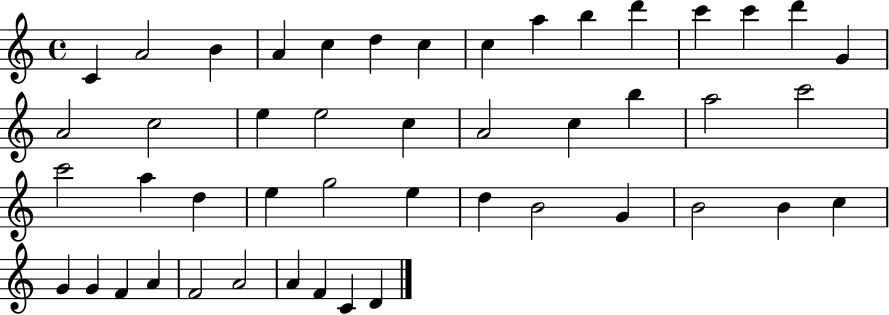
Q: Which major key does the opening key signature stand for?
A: C major